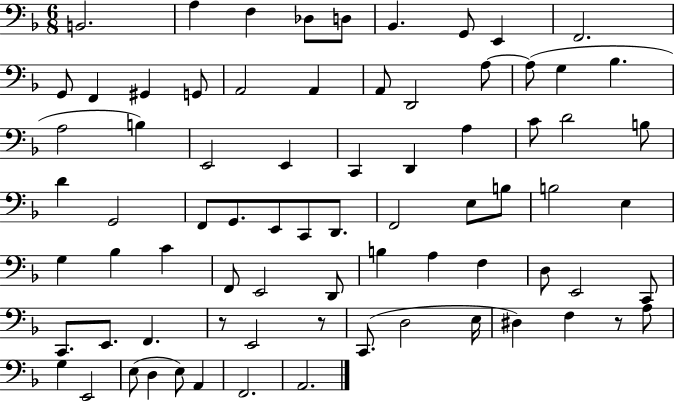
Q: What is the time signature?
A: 6/8